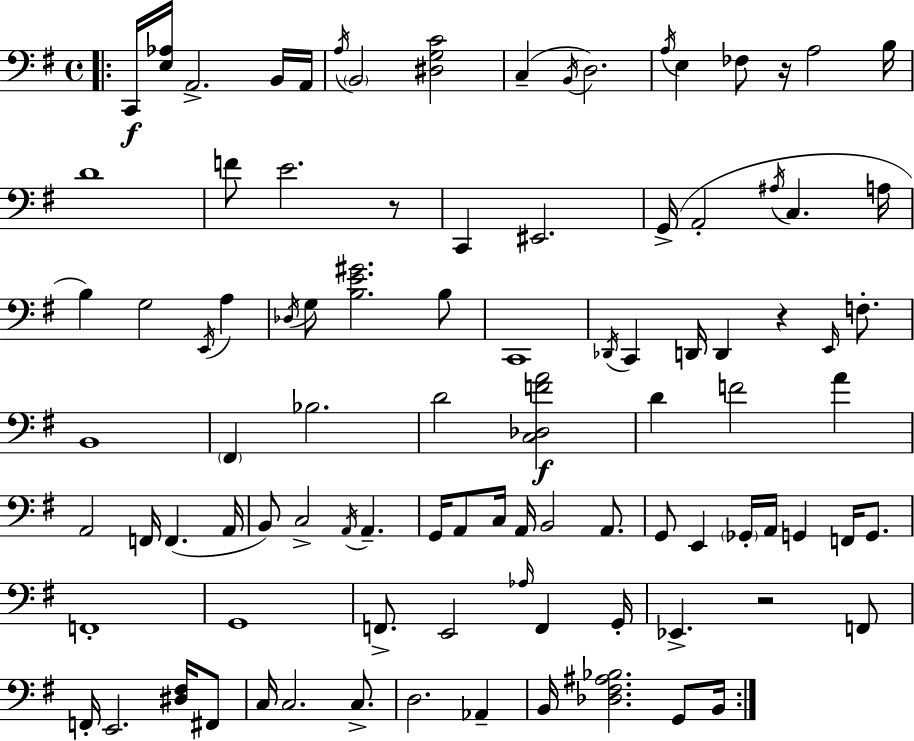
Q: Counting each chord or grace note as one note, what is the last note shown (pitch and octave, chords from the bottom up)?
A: B2